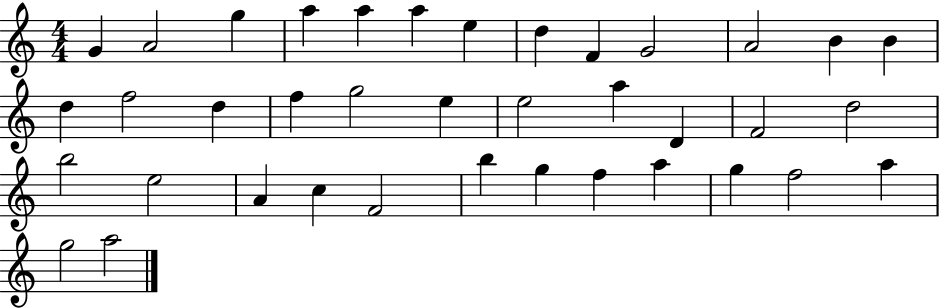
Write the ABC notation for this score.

X:1
T:
M:4/4
L:1/8
K:C
G2 A4 g2 | a2 a2 a2 e2 | d2 F2 G4 | A4 B2 B2 |
d2 f4 d2 | f2 g4 e2 | e4 a2 D2 | F4 d4 |
b4 e4 | A2 c2 F4 | b2 g2 f2 a2 | g2 f4 a2 |
g4 a4 |]